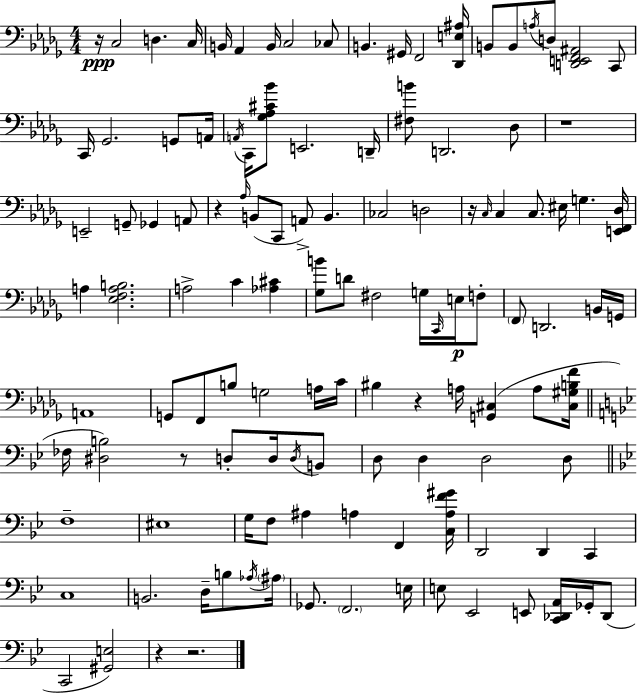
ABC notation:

X:1
T:
M:4/4
L:1/8
K:Bbm clef=bass
!ppp!z/2 C,4 =D,3 C,/2 | =B,,/2 A,,2 =B,,/2 C,4 _C, | =B,,3 ^G,,/2 F,,4 [D,,=E,^A,]/2 | =B,, =B,, {/=A,/2} =D, [=D,,=E,,F,,^A,,]4 C,, |
C,,/2 G,,6 =G,, =A,,/2 | {/=A,,/2} C,,/2 [G,_A,^CB] =E,,6 !tenuto!=D,,/2 | [^F,=B] =D,,6 _D, | z8 |
!tenuto!=E,,4 !tenuto!=G,, _G,,2 =A,, | z2 {A,/2} (=B,, C,, !accent!=A,,) =B,,3 | _C,4 =D,4 | z/2 {C,/2} C,2 C,3/2 ^E,/2 =G,3 [=E,,F,,D,]/2 |
=A,2 [E,F,=A,=B,]6 | !accent!=A,4 C2 [_A,^C]2 | [G,=B] =D ^F,4 =G,/2 {C,,/2} !p!=E,/2 .=F, | F,, =D,,6 =B,,/2 =G,,/2 |
=A,,8 | =G,, F,, =B, =G,4 =A,/2 C/2 | ^B,2 z2 =A,/2 ([=G,,^C,]2 =A, [^C,^G,=B,F]/2 ||
K:Gm clef=bass
_F,/2 [^D,=B,]4) z .=D, =D,/2 {/=D,/2} =B,, | D, D,2 D,4 D, ||
K:Bb clef=bass
!tenuto!F,8 | ^E,8 | G,/2 F, ^A,2 =A,2 F,,2 [C,=A,F^G]/2 | D,,4 D,,2 C,,2 |
C,8 | =B,,6 !tenuto!D,/2 =B, {/_A,/2} ^A,/2 | _G,,3/2 F,,6 =E,/2 | =E, _E,,4 =E,, [C,,_D,,A,,]/2 ._G,,/2 (_D,, |
C,,4 [^G,,=E,]4) | z2 z6 |]